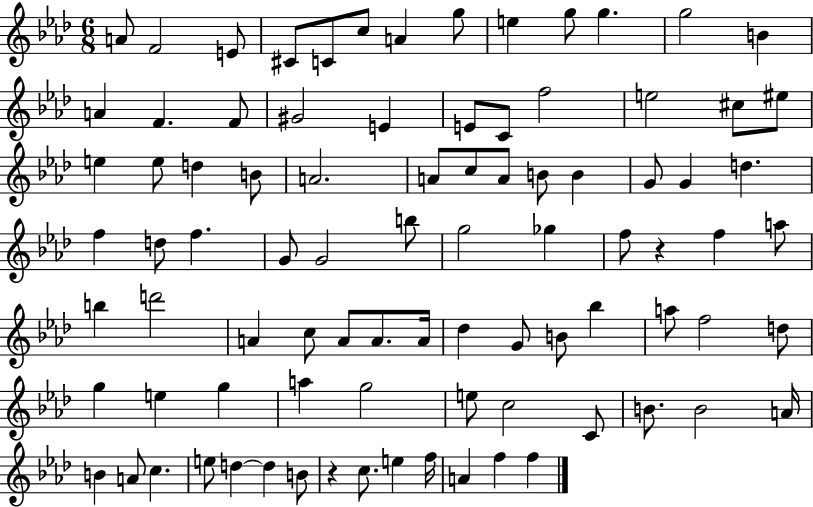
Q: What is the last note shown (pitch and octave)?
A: F5